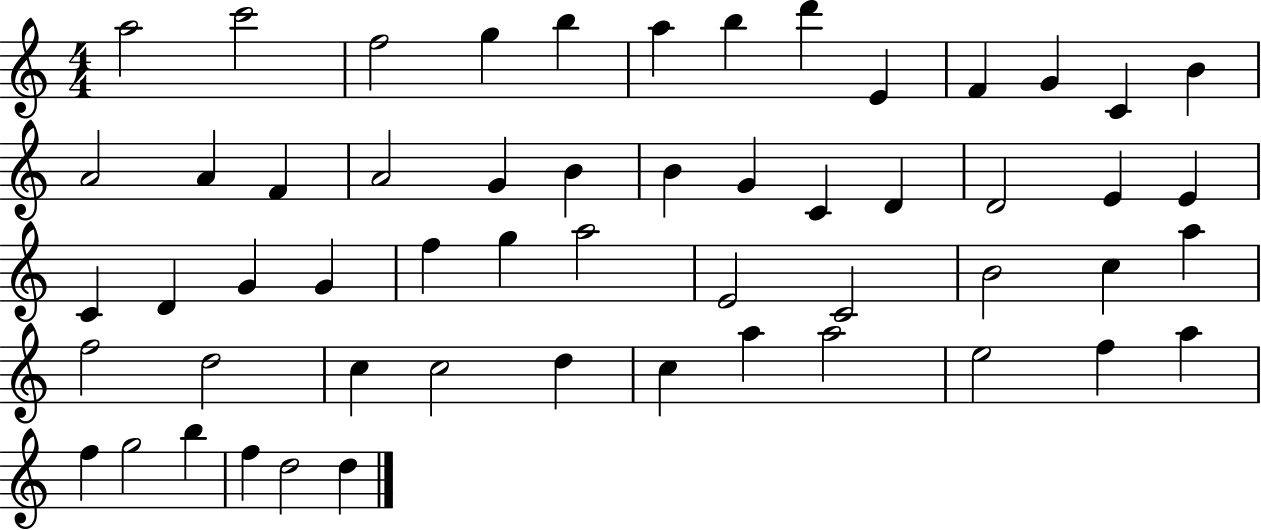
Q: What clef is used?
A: treble